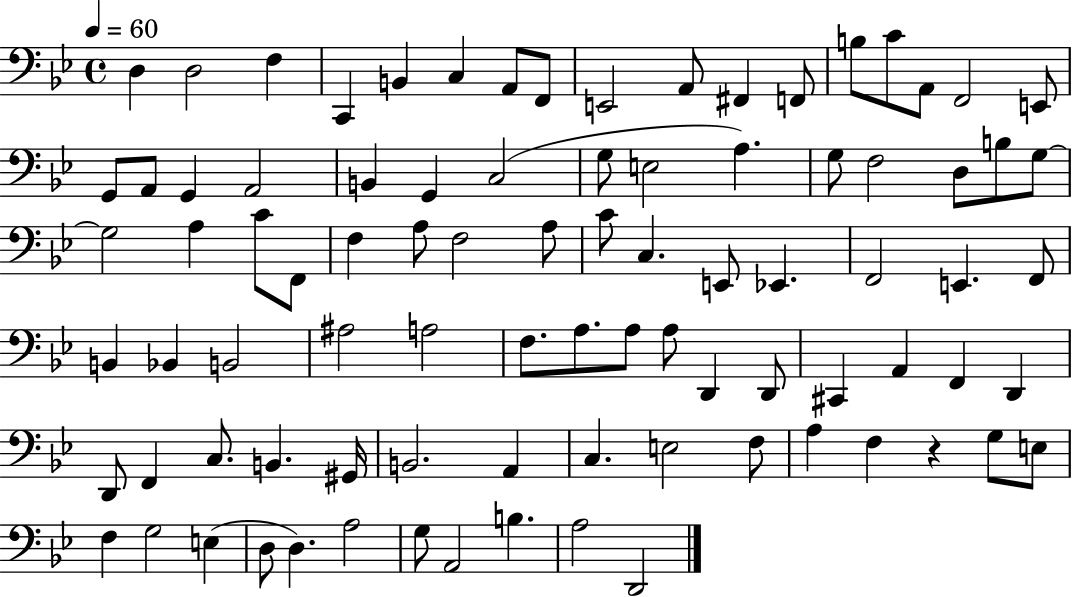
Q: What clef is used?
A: bass